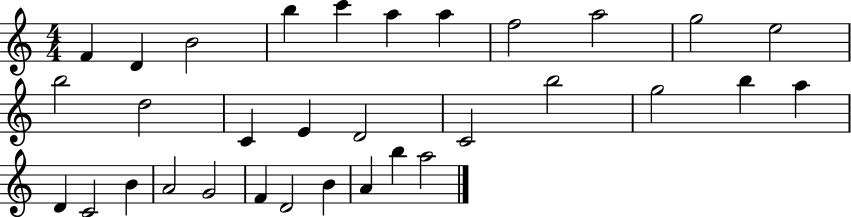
F4/q D4/q B4/h B5/q C6/q A5/q A5/q F5/h A5/h G5/h E5/h B5/h D5/h C4/q E4/q D4/h C4/h B5/h G5/h B5/q A5/q D4/q C4/h B4/q A4/h G4/h F4/q D4/h B4/q A4/q B5/q A5/h